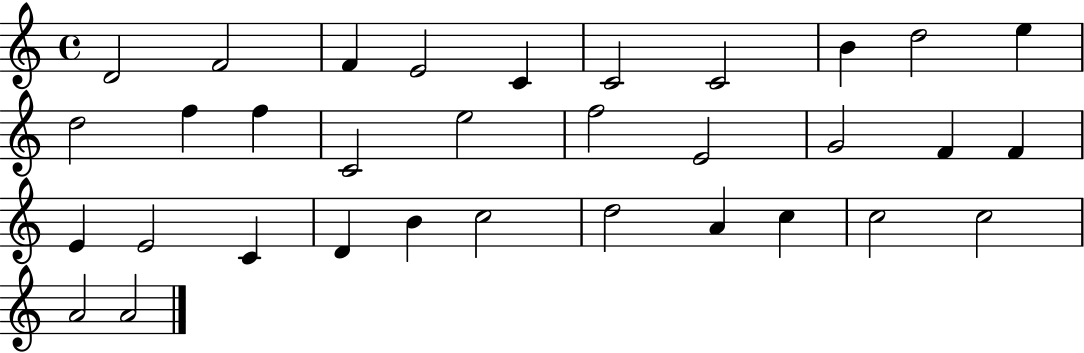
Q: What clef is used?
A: treble